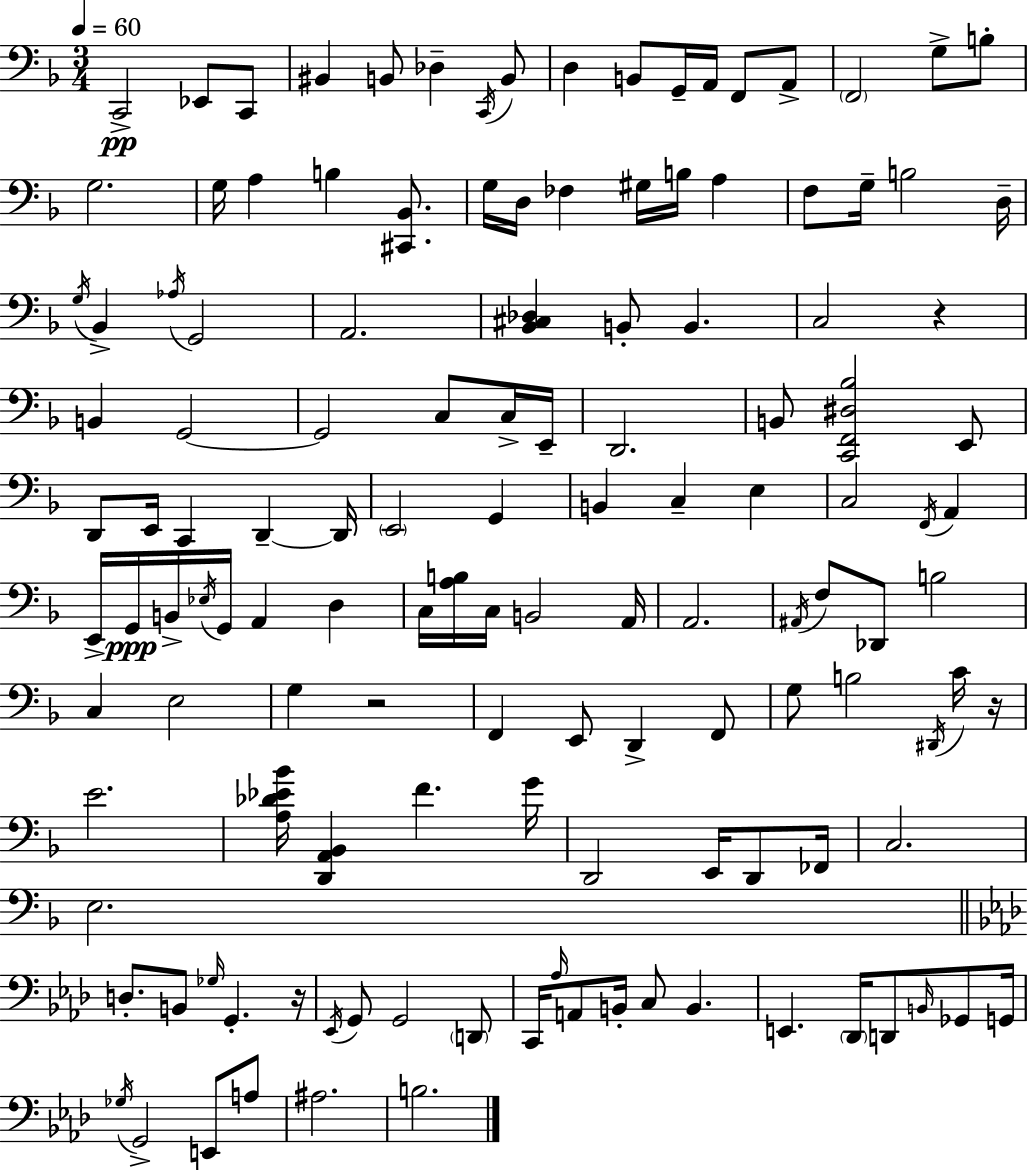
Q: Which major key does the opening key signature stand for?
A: F major